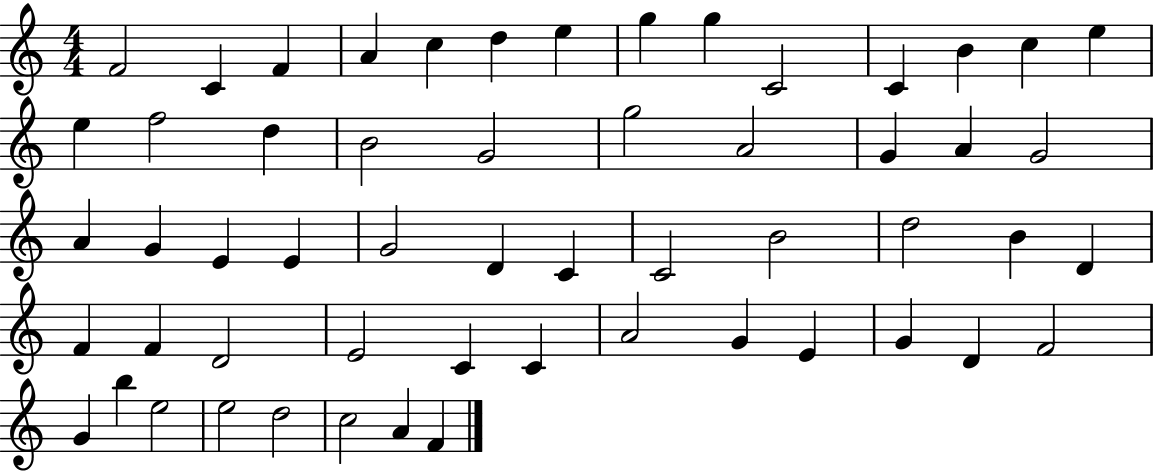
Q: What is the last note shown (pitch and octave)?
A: F4